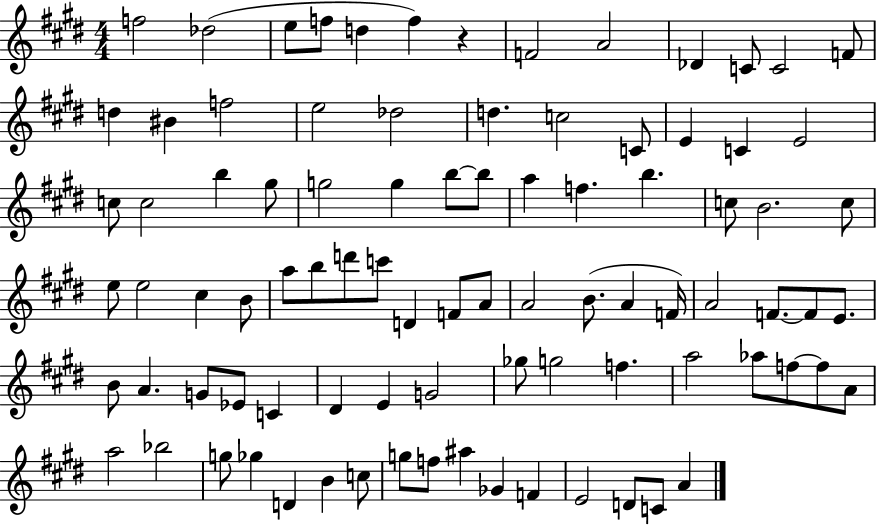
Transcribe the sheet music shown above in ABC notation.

X:1
T:
M:4/4
L:1/8
K:E
=f4 (_d4 | e =f =d2 =f2) z2 | =F4 A4 | _D2 =C =C4 =F |
=d2 ^B2 =f4 | e4 _d4 | =d3 =c4 =C | E2 =C2 E4 |
=c =c4 b2 g | =g4 =g2 b- b | a2 =f3 b3 | =c B6 =c |
e e4 c2 B | a b =d' =c' =D2 =F A | A4 (B3/2 A2 =F/2) | A4 =F3/2- =F E3/2 |
B A3 =G _E =C2 | D2 E2 =G4 | _g =g4 =f3 | a4 _a =f- =f =A |
a4 _b4 | =g _g2 =D2 B2 =c | =g =f ^a2 _G2 =F2 | E4 =D =C A2 |]